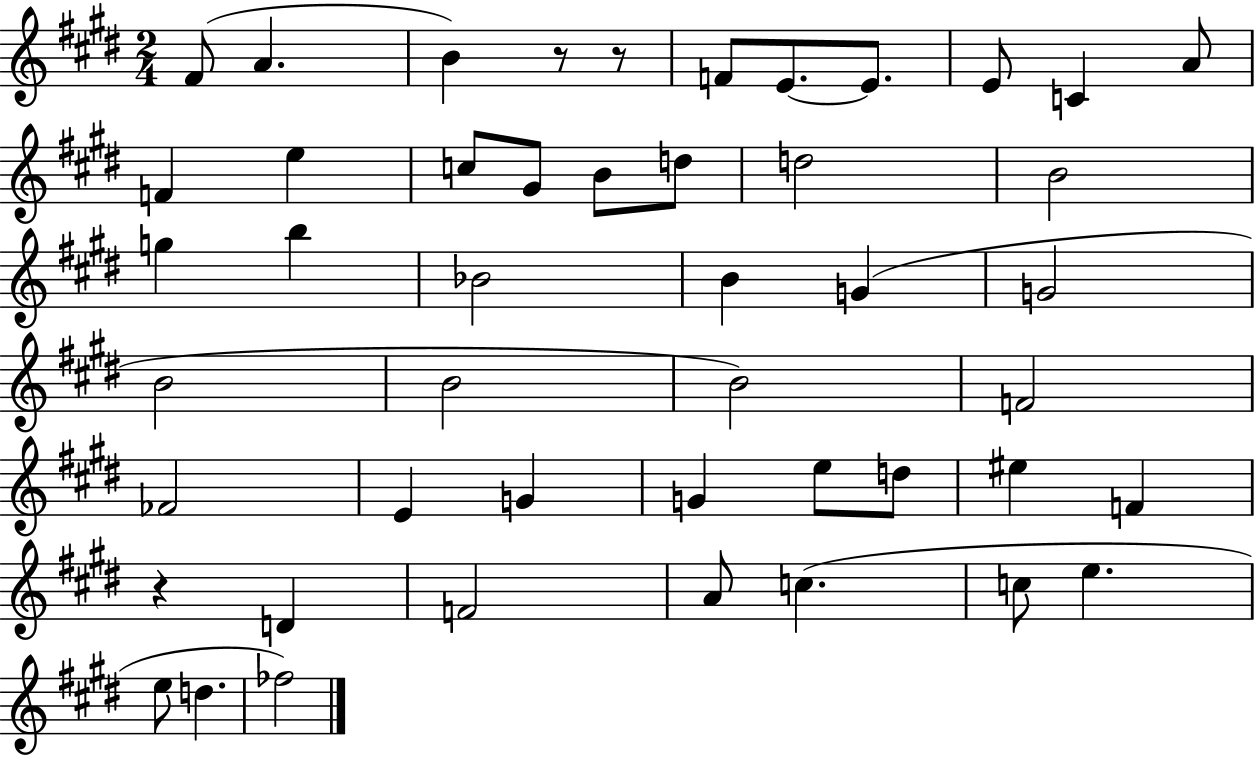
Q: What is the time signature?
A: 2/4